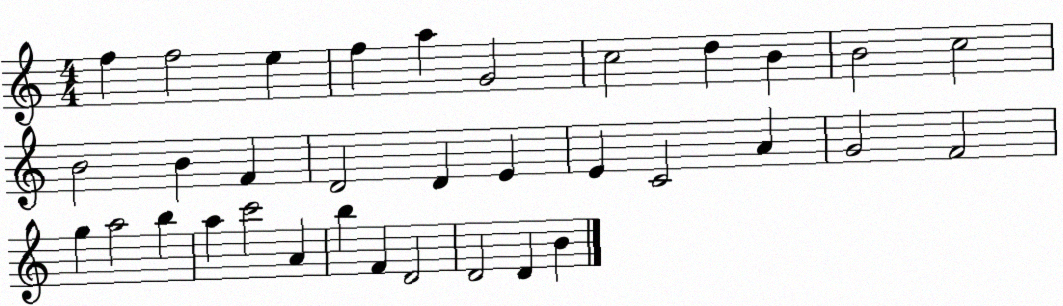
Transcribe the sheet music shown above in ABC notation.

X:1
T:
M:4/4
L:1/8
K:C
f2 f4 e2 | f2 a2 G4 | c4 d2 B2 | B4 c4 |
B4 B2 F2 | D4 D2 E2 | E2 C4 A2 | G4 F4 |
g2 a4 b2 | a2 c'4 A2 | b2 F2 D4 | D4 D2 B2 |]